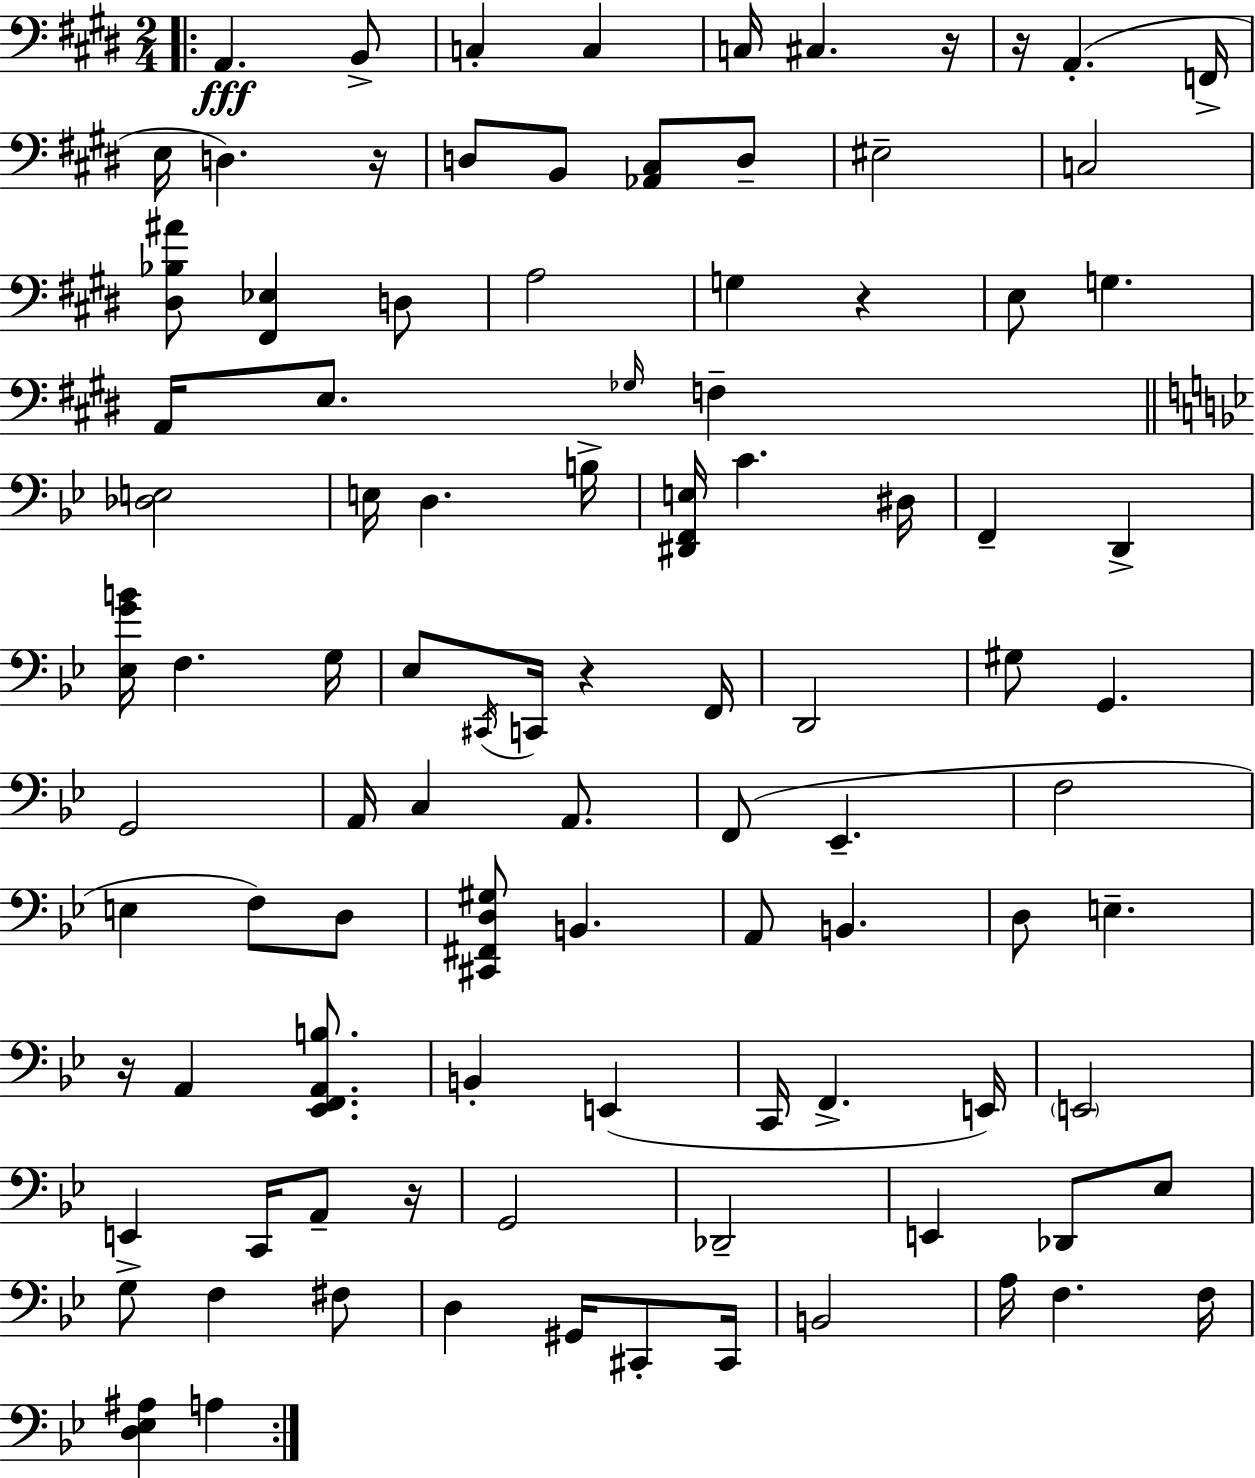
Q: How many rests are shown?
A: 7